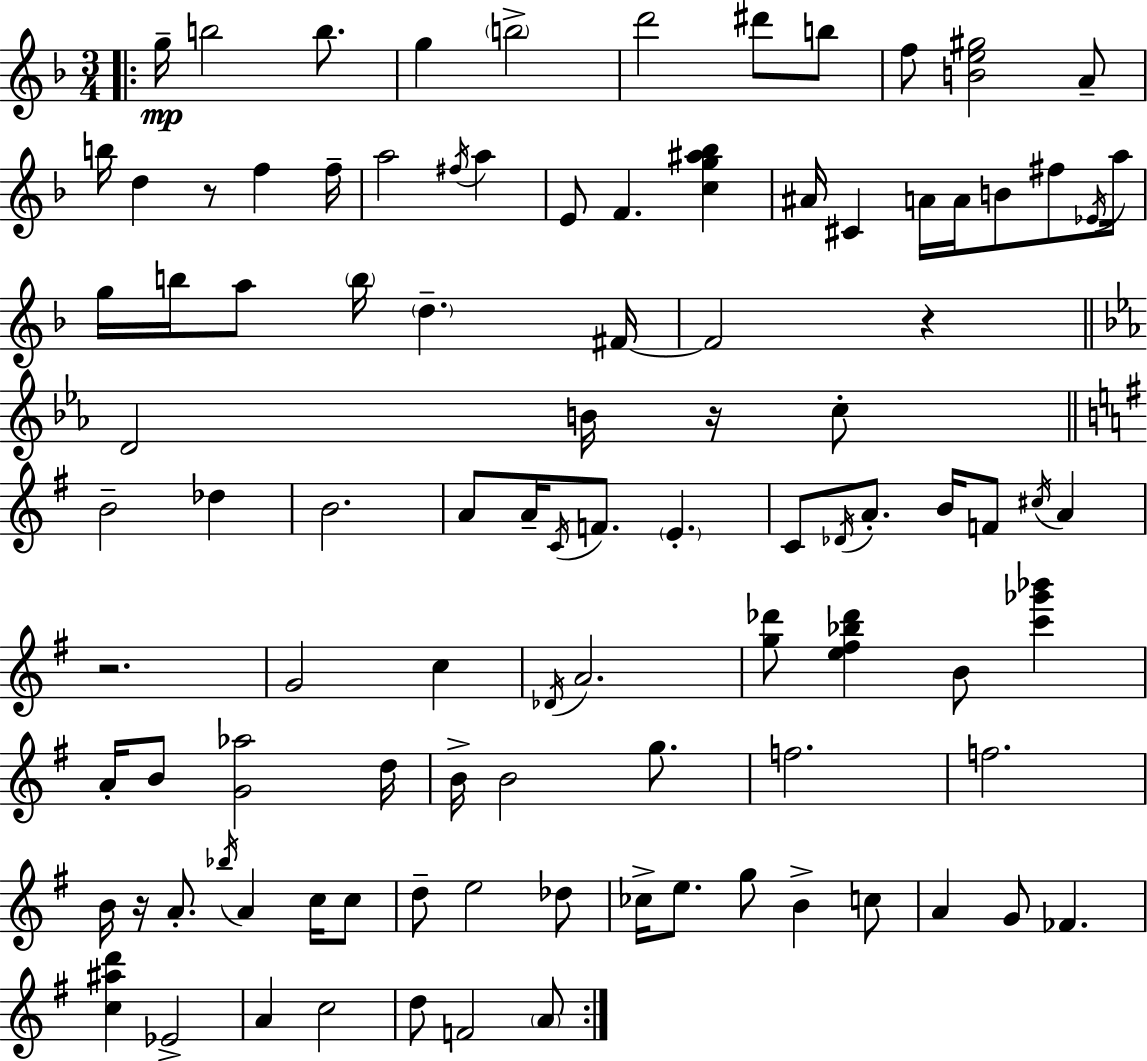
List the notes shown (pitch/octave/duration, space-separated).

G5/s B5/h B5/e. G5/q B5/h D6/h D#6/e B5/e F5/e [B4,E5,G#5]/h A4/e B5/s D5/q R/e F5/q F5/s A5/h {F#5/s} A5/q E4/e F4/q. [C5,G5,A#5,Bb5]/q A#4/s C#4/q A4/s A4/s B4/e F#5/e {Eb4/s} A5/s G5/s B5/s A5/e B5/s D5/q. F#4/s F#4/h R/q D4/h B4/s R/s C5/e B4/h Db5/q B4/h. A4/e A4/s {C4/s} F4/e. E4/q. C4/e {Db4/s} A4/e. B4/s F4/e {C#5/s} A4/q R/h. G4/h C5/q {Db4/s} A4/h. [G5,Db6]/e [E5,F#5,Bb5,Db6]/q B4/e [C6,Gb6,Bb6]/q A4/s B4/e [G4,Ab5]/h D5/s B4/s B4/h G5/e. F5/h. F5/h. B4/s R/s A4/e. {Bb5/s} A4/q C5/s C5/e D5/e E5/h Db5/e Cb5/s E5/e. G5/e B4/q C5/e A4/q G4/e Fb4/q. [C5,A#5,D6]/q Eb4/h A4/q C5/h D5/e F4/h A4/e